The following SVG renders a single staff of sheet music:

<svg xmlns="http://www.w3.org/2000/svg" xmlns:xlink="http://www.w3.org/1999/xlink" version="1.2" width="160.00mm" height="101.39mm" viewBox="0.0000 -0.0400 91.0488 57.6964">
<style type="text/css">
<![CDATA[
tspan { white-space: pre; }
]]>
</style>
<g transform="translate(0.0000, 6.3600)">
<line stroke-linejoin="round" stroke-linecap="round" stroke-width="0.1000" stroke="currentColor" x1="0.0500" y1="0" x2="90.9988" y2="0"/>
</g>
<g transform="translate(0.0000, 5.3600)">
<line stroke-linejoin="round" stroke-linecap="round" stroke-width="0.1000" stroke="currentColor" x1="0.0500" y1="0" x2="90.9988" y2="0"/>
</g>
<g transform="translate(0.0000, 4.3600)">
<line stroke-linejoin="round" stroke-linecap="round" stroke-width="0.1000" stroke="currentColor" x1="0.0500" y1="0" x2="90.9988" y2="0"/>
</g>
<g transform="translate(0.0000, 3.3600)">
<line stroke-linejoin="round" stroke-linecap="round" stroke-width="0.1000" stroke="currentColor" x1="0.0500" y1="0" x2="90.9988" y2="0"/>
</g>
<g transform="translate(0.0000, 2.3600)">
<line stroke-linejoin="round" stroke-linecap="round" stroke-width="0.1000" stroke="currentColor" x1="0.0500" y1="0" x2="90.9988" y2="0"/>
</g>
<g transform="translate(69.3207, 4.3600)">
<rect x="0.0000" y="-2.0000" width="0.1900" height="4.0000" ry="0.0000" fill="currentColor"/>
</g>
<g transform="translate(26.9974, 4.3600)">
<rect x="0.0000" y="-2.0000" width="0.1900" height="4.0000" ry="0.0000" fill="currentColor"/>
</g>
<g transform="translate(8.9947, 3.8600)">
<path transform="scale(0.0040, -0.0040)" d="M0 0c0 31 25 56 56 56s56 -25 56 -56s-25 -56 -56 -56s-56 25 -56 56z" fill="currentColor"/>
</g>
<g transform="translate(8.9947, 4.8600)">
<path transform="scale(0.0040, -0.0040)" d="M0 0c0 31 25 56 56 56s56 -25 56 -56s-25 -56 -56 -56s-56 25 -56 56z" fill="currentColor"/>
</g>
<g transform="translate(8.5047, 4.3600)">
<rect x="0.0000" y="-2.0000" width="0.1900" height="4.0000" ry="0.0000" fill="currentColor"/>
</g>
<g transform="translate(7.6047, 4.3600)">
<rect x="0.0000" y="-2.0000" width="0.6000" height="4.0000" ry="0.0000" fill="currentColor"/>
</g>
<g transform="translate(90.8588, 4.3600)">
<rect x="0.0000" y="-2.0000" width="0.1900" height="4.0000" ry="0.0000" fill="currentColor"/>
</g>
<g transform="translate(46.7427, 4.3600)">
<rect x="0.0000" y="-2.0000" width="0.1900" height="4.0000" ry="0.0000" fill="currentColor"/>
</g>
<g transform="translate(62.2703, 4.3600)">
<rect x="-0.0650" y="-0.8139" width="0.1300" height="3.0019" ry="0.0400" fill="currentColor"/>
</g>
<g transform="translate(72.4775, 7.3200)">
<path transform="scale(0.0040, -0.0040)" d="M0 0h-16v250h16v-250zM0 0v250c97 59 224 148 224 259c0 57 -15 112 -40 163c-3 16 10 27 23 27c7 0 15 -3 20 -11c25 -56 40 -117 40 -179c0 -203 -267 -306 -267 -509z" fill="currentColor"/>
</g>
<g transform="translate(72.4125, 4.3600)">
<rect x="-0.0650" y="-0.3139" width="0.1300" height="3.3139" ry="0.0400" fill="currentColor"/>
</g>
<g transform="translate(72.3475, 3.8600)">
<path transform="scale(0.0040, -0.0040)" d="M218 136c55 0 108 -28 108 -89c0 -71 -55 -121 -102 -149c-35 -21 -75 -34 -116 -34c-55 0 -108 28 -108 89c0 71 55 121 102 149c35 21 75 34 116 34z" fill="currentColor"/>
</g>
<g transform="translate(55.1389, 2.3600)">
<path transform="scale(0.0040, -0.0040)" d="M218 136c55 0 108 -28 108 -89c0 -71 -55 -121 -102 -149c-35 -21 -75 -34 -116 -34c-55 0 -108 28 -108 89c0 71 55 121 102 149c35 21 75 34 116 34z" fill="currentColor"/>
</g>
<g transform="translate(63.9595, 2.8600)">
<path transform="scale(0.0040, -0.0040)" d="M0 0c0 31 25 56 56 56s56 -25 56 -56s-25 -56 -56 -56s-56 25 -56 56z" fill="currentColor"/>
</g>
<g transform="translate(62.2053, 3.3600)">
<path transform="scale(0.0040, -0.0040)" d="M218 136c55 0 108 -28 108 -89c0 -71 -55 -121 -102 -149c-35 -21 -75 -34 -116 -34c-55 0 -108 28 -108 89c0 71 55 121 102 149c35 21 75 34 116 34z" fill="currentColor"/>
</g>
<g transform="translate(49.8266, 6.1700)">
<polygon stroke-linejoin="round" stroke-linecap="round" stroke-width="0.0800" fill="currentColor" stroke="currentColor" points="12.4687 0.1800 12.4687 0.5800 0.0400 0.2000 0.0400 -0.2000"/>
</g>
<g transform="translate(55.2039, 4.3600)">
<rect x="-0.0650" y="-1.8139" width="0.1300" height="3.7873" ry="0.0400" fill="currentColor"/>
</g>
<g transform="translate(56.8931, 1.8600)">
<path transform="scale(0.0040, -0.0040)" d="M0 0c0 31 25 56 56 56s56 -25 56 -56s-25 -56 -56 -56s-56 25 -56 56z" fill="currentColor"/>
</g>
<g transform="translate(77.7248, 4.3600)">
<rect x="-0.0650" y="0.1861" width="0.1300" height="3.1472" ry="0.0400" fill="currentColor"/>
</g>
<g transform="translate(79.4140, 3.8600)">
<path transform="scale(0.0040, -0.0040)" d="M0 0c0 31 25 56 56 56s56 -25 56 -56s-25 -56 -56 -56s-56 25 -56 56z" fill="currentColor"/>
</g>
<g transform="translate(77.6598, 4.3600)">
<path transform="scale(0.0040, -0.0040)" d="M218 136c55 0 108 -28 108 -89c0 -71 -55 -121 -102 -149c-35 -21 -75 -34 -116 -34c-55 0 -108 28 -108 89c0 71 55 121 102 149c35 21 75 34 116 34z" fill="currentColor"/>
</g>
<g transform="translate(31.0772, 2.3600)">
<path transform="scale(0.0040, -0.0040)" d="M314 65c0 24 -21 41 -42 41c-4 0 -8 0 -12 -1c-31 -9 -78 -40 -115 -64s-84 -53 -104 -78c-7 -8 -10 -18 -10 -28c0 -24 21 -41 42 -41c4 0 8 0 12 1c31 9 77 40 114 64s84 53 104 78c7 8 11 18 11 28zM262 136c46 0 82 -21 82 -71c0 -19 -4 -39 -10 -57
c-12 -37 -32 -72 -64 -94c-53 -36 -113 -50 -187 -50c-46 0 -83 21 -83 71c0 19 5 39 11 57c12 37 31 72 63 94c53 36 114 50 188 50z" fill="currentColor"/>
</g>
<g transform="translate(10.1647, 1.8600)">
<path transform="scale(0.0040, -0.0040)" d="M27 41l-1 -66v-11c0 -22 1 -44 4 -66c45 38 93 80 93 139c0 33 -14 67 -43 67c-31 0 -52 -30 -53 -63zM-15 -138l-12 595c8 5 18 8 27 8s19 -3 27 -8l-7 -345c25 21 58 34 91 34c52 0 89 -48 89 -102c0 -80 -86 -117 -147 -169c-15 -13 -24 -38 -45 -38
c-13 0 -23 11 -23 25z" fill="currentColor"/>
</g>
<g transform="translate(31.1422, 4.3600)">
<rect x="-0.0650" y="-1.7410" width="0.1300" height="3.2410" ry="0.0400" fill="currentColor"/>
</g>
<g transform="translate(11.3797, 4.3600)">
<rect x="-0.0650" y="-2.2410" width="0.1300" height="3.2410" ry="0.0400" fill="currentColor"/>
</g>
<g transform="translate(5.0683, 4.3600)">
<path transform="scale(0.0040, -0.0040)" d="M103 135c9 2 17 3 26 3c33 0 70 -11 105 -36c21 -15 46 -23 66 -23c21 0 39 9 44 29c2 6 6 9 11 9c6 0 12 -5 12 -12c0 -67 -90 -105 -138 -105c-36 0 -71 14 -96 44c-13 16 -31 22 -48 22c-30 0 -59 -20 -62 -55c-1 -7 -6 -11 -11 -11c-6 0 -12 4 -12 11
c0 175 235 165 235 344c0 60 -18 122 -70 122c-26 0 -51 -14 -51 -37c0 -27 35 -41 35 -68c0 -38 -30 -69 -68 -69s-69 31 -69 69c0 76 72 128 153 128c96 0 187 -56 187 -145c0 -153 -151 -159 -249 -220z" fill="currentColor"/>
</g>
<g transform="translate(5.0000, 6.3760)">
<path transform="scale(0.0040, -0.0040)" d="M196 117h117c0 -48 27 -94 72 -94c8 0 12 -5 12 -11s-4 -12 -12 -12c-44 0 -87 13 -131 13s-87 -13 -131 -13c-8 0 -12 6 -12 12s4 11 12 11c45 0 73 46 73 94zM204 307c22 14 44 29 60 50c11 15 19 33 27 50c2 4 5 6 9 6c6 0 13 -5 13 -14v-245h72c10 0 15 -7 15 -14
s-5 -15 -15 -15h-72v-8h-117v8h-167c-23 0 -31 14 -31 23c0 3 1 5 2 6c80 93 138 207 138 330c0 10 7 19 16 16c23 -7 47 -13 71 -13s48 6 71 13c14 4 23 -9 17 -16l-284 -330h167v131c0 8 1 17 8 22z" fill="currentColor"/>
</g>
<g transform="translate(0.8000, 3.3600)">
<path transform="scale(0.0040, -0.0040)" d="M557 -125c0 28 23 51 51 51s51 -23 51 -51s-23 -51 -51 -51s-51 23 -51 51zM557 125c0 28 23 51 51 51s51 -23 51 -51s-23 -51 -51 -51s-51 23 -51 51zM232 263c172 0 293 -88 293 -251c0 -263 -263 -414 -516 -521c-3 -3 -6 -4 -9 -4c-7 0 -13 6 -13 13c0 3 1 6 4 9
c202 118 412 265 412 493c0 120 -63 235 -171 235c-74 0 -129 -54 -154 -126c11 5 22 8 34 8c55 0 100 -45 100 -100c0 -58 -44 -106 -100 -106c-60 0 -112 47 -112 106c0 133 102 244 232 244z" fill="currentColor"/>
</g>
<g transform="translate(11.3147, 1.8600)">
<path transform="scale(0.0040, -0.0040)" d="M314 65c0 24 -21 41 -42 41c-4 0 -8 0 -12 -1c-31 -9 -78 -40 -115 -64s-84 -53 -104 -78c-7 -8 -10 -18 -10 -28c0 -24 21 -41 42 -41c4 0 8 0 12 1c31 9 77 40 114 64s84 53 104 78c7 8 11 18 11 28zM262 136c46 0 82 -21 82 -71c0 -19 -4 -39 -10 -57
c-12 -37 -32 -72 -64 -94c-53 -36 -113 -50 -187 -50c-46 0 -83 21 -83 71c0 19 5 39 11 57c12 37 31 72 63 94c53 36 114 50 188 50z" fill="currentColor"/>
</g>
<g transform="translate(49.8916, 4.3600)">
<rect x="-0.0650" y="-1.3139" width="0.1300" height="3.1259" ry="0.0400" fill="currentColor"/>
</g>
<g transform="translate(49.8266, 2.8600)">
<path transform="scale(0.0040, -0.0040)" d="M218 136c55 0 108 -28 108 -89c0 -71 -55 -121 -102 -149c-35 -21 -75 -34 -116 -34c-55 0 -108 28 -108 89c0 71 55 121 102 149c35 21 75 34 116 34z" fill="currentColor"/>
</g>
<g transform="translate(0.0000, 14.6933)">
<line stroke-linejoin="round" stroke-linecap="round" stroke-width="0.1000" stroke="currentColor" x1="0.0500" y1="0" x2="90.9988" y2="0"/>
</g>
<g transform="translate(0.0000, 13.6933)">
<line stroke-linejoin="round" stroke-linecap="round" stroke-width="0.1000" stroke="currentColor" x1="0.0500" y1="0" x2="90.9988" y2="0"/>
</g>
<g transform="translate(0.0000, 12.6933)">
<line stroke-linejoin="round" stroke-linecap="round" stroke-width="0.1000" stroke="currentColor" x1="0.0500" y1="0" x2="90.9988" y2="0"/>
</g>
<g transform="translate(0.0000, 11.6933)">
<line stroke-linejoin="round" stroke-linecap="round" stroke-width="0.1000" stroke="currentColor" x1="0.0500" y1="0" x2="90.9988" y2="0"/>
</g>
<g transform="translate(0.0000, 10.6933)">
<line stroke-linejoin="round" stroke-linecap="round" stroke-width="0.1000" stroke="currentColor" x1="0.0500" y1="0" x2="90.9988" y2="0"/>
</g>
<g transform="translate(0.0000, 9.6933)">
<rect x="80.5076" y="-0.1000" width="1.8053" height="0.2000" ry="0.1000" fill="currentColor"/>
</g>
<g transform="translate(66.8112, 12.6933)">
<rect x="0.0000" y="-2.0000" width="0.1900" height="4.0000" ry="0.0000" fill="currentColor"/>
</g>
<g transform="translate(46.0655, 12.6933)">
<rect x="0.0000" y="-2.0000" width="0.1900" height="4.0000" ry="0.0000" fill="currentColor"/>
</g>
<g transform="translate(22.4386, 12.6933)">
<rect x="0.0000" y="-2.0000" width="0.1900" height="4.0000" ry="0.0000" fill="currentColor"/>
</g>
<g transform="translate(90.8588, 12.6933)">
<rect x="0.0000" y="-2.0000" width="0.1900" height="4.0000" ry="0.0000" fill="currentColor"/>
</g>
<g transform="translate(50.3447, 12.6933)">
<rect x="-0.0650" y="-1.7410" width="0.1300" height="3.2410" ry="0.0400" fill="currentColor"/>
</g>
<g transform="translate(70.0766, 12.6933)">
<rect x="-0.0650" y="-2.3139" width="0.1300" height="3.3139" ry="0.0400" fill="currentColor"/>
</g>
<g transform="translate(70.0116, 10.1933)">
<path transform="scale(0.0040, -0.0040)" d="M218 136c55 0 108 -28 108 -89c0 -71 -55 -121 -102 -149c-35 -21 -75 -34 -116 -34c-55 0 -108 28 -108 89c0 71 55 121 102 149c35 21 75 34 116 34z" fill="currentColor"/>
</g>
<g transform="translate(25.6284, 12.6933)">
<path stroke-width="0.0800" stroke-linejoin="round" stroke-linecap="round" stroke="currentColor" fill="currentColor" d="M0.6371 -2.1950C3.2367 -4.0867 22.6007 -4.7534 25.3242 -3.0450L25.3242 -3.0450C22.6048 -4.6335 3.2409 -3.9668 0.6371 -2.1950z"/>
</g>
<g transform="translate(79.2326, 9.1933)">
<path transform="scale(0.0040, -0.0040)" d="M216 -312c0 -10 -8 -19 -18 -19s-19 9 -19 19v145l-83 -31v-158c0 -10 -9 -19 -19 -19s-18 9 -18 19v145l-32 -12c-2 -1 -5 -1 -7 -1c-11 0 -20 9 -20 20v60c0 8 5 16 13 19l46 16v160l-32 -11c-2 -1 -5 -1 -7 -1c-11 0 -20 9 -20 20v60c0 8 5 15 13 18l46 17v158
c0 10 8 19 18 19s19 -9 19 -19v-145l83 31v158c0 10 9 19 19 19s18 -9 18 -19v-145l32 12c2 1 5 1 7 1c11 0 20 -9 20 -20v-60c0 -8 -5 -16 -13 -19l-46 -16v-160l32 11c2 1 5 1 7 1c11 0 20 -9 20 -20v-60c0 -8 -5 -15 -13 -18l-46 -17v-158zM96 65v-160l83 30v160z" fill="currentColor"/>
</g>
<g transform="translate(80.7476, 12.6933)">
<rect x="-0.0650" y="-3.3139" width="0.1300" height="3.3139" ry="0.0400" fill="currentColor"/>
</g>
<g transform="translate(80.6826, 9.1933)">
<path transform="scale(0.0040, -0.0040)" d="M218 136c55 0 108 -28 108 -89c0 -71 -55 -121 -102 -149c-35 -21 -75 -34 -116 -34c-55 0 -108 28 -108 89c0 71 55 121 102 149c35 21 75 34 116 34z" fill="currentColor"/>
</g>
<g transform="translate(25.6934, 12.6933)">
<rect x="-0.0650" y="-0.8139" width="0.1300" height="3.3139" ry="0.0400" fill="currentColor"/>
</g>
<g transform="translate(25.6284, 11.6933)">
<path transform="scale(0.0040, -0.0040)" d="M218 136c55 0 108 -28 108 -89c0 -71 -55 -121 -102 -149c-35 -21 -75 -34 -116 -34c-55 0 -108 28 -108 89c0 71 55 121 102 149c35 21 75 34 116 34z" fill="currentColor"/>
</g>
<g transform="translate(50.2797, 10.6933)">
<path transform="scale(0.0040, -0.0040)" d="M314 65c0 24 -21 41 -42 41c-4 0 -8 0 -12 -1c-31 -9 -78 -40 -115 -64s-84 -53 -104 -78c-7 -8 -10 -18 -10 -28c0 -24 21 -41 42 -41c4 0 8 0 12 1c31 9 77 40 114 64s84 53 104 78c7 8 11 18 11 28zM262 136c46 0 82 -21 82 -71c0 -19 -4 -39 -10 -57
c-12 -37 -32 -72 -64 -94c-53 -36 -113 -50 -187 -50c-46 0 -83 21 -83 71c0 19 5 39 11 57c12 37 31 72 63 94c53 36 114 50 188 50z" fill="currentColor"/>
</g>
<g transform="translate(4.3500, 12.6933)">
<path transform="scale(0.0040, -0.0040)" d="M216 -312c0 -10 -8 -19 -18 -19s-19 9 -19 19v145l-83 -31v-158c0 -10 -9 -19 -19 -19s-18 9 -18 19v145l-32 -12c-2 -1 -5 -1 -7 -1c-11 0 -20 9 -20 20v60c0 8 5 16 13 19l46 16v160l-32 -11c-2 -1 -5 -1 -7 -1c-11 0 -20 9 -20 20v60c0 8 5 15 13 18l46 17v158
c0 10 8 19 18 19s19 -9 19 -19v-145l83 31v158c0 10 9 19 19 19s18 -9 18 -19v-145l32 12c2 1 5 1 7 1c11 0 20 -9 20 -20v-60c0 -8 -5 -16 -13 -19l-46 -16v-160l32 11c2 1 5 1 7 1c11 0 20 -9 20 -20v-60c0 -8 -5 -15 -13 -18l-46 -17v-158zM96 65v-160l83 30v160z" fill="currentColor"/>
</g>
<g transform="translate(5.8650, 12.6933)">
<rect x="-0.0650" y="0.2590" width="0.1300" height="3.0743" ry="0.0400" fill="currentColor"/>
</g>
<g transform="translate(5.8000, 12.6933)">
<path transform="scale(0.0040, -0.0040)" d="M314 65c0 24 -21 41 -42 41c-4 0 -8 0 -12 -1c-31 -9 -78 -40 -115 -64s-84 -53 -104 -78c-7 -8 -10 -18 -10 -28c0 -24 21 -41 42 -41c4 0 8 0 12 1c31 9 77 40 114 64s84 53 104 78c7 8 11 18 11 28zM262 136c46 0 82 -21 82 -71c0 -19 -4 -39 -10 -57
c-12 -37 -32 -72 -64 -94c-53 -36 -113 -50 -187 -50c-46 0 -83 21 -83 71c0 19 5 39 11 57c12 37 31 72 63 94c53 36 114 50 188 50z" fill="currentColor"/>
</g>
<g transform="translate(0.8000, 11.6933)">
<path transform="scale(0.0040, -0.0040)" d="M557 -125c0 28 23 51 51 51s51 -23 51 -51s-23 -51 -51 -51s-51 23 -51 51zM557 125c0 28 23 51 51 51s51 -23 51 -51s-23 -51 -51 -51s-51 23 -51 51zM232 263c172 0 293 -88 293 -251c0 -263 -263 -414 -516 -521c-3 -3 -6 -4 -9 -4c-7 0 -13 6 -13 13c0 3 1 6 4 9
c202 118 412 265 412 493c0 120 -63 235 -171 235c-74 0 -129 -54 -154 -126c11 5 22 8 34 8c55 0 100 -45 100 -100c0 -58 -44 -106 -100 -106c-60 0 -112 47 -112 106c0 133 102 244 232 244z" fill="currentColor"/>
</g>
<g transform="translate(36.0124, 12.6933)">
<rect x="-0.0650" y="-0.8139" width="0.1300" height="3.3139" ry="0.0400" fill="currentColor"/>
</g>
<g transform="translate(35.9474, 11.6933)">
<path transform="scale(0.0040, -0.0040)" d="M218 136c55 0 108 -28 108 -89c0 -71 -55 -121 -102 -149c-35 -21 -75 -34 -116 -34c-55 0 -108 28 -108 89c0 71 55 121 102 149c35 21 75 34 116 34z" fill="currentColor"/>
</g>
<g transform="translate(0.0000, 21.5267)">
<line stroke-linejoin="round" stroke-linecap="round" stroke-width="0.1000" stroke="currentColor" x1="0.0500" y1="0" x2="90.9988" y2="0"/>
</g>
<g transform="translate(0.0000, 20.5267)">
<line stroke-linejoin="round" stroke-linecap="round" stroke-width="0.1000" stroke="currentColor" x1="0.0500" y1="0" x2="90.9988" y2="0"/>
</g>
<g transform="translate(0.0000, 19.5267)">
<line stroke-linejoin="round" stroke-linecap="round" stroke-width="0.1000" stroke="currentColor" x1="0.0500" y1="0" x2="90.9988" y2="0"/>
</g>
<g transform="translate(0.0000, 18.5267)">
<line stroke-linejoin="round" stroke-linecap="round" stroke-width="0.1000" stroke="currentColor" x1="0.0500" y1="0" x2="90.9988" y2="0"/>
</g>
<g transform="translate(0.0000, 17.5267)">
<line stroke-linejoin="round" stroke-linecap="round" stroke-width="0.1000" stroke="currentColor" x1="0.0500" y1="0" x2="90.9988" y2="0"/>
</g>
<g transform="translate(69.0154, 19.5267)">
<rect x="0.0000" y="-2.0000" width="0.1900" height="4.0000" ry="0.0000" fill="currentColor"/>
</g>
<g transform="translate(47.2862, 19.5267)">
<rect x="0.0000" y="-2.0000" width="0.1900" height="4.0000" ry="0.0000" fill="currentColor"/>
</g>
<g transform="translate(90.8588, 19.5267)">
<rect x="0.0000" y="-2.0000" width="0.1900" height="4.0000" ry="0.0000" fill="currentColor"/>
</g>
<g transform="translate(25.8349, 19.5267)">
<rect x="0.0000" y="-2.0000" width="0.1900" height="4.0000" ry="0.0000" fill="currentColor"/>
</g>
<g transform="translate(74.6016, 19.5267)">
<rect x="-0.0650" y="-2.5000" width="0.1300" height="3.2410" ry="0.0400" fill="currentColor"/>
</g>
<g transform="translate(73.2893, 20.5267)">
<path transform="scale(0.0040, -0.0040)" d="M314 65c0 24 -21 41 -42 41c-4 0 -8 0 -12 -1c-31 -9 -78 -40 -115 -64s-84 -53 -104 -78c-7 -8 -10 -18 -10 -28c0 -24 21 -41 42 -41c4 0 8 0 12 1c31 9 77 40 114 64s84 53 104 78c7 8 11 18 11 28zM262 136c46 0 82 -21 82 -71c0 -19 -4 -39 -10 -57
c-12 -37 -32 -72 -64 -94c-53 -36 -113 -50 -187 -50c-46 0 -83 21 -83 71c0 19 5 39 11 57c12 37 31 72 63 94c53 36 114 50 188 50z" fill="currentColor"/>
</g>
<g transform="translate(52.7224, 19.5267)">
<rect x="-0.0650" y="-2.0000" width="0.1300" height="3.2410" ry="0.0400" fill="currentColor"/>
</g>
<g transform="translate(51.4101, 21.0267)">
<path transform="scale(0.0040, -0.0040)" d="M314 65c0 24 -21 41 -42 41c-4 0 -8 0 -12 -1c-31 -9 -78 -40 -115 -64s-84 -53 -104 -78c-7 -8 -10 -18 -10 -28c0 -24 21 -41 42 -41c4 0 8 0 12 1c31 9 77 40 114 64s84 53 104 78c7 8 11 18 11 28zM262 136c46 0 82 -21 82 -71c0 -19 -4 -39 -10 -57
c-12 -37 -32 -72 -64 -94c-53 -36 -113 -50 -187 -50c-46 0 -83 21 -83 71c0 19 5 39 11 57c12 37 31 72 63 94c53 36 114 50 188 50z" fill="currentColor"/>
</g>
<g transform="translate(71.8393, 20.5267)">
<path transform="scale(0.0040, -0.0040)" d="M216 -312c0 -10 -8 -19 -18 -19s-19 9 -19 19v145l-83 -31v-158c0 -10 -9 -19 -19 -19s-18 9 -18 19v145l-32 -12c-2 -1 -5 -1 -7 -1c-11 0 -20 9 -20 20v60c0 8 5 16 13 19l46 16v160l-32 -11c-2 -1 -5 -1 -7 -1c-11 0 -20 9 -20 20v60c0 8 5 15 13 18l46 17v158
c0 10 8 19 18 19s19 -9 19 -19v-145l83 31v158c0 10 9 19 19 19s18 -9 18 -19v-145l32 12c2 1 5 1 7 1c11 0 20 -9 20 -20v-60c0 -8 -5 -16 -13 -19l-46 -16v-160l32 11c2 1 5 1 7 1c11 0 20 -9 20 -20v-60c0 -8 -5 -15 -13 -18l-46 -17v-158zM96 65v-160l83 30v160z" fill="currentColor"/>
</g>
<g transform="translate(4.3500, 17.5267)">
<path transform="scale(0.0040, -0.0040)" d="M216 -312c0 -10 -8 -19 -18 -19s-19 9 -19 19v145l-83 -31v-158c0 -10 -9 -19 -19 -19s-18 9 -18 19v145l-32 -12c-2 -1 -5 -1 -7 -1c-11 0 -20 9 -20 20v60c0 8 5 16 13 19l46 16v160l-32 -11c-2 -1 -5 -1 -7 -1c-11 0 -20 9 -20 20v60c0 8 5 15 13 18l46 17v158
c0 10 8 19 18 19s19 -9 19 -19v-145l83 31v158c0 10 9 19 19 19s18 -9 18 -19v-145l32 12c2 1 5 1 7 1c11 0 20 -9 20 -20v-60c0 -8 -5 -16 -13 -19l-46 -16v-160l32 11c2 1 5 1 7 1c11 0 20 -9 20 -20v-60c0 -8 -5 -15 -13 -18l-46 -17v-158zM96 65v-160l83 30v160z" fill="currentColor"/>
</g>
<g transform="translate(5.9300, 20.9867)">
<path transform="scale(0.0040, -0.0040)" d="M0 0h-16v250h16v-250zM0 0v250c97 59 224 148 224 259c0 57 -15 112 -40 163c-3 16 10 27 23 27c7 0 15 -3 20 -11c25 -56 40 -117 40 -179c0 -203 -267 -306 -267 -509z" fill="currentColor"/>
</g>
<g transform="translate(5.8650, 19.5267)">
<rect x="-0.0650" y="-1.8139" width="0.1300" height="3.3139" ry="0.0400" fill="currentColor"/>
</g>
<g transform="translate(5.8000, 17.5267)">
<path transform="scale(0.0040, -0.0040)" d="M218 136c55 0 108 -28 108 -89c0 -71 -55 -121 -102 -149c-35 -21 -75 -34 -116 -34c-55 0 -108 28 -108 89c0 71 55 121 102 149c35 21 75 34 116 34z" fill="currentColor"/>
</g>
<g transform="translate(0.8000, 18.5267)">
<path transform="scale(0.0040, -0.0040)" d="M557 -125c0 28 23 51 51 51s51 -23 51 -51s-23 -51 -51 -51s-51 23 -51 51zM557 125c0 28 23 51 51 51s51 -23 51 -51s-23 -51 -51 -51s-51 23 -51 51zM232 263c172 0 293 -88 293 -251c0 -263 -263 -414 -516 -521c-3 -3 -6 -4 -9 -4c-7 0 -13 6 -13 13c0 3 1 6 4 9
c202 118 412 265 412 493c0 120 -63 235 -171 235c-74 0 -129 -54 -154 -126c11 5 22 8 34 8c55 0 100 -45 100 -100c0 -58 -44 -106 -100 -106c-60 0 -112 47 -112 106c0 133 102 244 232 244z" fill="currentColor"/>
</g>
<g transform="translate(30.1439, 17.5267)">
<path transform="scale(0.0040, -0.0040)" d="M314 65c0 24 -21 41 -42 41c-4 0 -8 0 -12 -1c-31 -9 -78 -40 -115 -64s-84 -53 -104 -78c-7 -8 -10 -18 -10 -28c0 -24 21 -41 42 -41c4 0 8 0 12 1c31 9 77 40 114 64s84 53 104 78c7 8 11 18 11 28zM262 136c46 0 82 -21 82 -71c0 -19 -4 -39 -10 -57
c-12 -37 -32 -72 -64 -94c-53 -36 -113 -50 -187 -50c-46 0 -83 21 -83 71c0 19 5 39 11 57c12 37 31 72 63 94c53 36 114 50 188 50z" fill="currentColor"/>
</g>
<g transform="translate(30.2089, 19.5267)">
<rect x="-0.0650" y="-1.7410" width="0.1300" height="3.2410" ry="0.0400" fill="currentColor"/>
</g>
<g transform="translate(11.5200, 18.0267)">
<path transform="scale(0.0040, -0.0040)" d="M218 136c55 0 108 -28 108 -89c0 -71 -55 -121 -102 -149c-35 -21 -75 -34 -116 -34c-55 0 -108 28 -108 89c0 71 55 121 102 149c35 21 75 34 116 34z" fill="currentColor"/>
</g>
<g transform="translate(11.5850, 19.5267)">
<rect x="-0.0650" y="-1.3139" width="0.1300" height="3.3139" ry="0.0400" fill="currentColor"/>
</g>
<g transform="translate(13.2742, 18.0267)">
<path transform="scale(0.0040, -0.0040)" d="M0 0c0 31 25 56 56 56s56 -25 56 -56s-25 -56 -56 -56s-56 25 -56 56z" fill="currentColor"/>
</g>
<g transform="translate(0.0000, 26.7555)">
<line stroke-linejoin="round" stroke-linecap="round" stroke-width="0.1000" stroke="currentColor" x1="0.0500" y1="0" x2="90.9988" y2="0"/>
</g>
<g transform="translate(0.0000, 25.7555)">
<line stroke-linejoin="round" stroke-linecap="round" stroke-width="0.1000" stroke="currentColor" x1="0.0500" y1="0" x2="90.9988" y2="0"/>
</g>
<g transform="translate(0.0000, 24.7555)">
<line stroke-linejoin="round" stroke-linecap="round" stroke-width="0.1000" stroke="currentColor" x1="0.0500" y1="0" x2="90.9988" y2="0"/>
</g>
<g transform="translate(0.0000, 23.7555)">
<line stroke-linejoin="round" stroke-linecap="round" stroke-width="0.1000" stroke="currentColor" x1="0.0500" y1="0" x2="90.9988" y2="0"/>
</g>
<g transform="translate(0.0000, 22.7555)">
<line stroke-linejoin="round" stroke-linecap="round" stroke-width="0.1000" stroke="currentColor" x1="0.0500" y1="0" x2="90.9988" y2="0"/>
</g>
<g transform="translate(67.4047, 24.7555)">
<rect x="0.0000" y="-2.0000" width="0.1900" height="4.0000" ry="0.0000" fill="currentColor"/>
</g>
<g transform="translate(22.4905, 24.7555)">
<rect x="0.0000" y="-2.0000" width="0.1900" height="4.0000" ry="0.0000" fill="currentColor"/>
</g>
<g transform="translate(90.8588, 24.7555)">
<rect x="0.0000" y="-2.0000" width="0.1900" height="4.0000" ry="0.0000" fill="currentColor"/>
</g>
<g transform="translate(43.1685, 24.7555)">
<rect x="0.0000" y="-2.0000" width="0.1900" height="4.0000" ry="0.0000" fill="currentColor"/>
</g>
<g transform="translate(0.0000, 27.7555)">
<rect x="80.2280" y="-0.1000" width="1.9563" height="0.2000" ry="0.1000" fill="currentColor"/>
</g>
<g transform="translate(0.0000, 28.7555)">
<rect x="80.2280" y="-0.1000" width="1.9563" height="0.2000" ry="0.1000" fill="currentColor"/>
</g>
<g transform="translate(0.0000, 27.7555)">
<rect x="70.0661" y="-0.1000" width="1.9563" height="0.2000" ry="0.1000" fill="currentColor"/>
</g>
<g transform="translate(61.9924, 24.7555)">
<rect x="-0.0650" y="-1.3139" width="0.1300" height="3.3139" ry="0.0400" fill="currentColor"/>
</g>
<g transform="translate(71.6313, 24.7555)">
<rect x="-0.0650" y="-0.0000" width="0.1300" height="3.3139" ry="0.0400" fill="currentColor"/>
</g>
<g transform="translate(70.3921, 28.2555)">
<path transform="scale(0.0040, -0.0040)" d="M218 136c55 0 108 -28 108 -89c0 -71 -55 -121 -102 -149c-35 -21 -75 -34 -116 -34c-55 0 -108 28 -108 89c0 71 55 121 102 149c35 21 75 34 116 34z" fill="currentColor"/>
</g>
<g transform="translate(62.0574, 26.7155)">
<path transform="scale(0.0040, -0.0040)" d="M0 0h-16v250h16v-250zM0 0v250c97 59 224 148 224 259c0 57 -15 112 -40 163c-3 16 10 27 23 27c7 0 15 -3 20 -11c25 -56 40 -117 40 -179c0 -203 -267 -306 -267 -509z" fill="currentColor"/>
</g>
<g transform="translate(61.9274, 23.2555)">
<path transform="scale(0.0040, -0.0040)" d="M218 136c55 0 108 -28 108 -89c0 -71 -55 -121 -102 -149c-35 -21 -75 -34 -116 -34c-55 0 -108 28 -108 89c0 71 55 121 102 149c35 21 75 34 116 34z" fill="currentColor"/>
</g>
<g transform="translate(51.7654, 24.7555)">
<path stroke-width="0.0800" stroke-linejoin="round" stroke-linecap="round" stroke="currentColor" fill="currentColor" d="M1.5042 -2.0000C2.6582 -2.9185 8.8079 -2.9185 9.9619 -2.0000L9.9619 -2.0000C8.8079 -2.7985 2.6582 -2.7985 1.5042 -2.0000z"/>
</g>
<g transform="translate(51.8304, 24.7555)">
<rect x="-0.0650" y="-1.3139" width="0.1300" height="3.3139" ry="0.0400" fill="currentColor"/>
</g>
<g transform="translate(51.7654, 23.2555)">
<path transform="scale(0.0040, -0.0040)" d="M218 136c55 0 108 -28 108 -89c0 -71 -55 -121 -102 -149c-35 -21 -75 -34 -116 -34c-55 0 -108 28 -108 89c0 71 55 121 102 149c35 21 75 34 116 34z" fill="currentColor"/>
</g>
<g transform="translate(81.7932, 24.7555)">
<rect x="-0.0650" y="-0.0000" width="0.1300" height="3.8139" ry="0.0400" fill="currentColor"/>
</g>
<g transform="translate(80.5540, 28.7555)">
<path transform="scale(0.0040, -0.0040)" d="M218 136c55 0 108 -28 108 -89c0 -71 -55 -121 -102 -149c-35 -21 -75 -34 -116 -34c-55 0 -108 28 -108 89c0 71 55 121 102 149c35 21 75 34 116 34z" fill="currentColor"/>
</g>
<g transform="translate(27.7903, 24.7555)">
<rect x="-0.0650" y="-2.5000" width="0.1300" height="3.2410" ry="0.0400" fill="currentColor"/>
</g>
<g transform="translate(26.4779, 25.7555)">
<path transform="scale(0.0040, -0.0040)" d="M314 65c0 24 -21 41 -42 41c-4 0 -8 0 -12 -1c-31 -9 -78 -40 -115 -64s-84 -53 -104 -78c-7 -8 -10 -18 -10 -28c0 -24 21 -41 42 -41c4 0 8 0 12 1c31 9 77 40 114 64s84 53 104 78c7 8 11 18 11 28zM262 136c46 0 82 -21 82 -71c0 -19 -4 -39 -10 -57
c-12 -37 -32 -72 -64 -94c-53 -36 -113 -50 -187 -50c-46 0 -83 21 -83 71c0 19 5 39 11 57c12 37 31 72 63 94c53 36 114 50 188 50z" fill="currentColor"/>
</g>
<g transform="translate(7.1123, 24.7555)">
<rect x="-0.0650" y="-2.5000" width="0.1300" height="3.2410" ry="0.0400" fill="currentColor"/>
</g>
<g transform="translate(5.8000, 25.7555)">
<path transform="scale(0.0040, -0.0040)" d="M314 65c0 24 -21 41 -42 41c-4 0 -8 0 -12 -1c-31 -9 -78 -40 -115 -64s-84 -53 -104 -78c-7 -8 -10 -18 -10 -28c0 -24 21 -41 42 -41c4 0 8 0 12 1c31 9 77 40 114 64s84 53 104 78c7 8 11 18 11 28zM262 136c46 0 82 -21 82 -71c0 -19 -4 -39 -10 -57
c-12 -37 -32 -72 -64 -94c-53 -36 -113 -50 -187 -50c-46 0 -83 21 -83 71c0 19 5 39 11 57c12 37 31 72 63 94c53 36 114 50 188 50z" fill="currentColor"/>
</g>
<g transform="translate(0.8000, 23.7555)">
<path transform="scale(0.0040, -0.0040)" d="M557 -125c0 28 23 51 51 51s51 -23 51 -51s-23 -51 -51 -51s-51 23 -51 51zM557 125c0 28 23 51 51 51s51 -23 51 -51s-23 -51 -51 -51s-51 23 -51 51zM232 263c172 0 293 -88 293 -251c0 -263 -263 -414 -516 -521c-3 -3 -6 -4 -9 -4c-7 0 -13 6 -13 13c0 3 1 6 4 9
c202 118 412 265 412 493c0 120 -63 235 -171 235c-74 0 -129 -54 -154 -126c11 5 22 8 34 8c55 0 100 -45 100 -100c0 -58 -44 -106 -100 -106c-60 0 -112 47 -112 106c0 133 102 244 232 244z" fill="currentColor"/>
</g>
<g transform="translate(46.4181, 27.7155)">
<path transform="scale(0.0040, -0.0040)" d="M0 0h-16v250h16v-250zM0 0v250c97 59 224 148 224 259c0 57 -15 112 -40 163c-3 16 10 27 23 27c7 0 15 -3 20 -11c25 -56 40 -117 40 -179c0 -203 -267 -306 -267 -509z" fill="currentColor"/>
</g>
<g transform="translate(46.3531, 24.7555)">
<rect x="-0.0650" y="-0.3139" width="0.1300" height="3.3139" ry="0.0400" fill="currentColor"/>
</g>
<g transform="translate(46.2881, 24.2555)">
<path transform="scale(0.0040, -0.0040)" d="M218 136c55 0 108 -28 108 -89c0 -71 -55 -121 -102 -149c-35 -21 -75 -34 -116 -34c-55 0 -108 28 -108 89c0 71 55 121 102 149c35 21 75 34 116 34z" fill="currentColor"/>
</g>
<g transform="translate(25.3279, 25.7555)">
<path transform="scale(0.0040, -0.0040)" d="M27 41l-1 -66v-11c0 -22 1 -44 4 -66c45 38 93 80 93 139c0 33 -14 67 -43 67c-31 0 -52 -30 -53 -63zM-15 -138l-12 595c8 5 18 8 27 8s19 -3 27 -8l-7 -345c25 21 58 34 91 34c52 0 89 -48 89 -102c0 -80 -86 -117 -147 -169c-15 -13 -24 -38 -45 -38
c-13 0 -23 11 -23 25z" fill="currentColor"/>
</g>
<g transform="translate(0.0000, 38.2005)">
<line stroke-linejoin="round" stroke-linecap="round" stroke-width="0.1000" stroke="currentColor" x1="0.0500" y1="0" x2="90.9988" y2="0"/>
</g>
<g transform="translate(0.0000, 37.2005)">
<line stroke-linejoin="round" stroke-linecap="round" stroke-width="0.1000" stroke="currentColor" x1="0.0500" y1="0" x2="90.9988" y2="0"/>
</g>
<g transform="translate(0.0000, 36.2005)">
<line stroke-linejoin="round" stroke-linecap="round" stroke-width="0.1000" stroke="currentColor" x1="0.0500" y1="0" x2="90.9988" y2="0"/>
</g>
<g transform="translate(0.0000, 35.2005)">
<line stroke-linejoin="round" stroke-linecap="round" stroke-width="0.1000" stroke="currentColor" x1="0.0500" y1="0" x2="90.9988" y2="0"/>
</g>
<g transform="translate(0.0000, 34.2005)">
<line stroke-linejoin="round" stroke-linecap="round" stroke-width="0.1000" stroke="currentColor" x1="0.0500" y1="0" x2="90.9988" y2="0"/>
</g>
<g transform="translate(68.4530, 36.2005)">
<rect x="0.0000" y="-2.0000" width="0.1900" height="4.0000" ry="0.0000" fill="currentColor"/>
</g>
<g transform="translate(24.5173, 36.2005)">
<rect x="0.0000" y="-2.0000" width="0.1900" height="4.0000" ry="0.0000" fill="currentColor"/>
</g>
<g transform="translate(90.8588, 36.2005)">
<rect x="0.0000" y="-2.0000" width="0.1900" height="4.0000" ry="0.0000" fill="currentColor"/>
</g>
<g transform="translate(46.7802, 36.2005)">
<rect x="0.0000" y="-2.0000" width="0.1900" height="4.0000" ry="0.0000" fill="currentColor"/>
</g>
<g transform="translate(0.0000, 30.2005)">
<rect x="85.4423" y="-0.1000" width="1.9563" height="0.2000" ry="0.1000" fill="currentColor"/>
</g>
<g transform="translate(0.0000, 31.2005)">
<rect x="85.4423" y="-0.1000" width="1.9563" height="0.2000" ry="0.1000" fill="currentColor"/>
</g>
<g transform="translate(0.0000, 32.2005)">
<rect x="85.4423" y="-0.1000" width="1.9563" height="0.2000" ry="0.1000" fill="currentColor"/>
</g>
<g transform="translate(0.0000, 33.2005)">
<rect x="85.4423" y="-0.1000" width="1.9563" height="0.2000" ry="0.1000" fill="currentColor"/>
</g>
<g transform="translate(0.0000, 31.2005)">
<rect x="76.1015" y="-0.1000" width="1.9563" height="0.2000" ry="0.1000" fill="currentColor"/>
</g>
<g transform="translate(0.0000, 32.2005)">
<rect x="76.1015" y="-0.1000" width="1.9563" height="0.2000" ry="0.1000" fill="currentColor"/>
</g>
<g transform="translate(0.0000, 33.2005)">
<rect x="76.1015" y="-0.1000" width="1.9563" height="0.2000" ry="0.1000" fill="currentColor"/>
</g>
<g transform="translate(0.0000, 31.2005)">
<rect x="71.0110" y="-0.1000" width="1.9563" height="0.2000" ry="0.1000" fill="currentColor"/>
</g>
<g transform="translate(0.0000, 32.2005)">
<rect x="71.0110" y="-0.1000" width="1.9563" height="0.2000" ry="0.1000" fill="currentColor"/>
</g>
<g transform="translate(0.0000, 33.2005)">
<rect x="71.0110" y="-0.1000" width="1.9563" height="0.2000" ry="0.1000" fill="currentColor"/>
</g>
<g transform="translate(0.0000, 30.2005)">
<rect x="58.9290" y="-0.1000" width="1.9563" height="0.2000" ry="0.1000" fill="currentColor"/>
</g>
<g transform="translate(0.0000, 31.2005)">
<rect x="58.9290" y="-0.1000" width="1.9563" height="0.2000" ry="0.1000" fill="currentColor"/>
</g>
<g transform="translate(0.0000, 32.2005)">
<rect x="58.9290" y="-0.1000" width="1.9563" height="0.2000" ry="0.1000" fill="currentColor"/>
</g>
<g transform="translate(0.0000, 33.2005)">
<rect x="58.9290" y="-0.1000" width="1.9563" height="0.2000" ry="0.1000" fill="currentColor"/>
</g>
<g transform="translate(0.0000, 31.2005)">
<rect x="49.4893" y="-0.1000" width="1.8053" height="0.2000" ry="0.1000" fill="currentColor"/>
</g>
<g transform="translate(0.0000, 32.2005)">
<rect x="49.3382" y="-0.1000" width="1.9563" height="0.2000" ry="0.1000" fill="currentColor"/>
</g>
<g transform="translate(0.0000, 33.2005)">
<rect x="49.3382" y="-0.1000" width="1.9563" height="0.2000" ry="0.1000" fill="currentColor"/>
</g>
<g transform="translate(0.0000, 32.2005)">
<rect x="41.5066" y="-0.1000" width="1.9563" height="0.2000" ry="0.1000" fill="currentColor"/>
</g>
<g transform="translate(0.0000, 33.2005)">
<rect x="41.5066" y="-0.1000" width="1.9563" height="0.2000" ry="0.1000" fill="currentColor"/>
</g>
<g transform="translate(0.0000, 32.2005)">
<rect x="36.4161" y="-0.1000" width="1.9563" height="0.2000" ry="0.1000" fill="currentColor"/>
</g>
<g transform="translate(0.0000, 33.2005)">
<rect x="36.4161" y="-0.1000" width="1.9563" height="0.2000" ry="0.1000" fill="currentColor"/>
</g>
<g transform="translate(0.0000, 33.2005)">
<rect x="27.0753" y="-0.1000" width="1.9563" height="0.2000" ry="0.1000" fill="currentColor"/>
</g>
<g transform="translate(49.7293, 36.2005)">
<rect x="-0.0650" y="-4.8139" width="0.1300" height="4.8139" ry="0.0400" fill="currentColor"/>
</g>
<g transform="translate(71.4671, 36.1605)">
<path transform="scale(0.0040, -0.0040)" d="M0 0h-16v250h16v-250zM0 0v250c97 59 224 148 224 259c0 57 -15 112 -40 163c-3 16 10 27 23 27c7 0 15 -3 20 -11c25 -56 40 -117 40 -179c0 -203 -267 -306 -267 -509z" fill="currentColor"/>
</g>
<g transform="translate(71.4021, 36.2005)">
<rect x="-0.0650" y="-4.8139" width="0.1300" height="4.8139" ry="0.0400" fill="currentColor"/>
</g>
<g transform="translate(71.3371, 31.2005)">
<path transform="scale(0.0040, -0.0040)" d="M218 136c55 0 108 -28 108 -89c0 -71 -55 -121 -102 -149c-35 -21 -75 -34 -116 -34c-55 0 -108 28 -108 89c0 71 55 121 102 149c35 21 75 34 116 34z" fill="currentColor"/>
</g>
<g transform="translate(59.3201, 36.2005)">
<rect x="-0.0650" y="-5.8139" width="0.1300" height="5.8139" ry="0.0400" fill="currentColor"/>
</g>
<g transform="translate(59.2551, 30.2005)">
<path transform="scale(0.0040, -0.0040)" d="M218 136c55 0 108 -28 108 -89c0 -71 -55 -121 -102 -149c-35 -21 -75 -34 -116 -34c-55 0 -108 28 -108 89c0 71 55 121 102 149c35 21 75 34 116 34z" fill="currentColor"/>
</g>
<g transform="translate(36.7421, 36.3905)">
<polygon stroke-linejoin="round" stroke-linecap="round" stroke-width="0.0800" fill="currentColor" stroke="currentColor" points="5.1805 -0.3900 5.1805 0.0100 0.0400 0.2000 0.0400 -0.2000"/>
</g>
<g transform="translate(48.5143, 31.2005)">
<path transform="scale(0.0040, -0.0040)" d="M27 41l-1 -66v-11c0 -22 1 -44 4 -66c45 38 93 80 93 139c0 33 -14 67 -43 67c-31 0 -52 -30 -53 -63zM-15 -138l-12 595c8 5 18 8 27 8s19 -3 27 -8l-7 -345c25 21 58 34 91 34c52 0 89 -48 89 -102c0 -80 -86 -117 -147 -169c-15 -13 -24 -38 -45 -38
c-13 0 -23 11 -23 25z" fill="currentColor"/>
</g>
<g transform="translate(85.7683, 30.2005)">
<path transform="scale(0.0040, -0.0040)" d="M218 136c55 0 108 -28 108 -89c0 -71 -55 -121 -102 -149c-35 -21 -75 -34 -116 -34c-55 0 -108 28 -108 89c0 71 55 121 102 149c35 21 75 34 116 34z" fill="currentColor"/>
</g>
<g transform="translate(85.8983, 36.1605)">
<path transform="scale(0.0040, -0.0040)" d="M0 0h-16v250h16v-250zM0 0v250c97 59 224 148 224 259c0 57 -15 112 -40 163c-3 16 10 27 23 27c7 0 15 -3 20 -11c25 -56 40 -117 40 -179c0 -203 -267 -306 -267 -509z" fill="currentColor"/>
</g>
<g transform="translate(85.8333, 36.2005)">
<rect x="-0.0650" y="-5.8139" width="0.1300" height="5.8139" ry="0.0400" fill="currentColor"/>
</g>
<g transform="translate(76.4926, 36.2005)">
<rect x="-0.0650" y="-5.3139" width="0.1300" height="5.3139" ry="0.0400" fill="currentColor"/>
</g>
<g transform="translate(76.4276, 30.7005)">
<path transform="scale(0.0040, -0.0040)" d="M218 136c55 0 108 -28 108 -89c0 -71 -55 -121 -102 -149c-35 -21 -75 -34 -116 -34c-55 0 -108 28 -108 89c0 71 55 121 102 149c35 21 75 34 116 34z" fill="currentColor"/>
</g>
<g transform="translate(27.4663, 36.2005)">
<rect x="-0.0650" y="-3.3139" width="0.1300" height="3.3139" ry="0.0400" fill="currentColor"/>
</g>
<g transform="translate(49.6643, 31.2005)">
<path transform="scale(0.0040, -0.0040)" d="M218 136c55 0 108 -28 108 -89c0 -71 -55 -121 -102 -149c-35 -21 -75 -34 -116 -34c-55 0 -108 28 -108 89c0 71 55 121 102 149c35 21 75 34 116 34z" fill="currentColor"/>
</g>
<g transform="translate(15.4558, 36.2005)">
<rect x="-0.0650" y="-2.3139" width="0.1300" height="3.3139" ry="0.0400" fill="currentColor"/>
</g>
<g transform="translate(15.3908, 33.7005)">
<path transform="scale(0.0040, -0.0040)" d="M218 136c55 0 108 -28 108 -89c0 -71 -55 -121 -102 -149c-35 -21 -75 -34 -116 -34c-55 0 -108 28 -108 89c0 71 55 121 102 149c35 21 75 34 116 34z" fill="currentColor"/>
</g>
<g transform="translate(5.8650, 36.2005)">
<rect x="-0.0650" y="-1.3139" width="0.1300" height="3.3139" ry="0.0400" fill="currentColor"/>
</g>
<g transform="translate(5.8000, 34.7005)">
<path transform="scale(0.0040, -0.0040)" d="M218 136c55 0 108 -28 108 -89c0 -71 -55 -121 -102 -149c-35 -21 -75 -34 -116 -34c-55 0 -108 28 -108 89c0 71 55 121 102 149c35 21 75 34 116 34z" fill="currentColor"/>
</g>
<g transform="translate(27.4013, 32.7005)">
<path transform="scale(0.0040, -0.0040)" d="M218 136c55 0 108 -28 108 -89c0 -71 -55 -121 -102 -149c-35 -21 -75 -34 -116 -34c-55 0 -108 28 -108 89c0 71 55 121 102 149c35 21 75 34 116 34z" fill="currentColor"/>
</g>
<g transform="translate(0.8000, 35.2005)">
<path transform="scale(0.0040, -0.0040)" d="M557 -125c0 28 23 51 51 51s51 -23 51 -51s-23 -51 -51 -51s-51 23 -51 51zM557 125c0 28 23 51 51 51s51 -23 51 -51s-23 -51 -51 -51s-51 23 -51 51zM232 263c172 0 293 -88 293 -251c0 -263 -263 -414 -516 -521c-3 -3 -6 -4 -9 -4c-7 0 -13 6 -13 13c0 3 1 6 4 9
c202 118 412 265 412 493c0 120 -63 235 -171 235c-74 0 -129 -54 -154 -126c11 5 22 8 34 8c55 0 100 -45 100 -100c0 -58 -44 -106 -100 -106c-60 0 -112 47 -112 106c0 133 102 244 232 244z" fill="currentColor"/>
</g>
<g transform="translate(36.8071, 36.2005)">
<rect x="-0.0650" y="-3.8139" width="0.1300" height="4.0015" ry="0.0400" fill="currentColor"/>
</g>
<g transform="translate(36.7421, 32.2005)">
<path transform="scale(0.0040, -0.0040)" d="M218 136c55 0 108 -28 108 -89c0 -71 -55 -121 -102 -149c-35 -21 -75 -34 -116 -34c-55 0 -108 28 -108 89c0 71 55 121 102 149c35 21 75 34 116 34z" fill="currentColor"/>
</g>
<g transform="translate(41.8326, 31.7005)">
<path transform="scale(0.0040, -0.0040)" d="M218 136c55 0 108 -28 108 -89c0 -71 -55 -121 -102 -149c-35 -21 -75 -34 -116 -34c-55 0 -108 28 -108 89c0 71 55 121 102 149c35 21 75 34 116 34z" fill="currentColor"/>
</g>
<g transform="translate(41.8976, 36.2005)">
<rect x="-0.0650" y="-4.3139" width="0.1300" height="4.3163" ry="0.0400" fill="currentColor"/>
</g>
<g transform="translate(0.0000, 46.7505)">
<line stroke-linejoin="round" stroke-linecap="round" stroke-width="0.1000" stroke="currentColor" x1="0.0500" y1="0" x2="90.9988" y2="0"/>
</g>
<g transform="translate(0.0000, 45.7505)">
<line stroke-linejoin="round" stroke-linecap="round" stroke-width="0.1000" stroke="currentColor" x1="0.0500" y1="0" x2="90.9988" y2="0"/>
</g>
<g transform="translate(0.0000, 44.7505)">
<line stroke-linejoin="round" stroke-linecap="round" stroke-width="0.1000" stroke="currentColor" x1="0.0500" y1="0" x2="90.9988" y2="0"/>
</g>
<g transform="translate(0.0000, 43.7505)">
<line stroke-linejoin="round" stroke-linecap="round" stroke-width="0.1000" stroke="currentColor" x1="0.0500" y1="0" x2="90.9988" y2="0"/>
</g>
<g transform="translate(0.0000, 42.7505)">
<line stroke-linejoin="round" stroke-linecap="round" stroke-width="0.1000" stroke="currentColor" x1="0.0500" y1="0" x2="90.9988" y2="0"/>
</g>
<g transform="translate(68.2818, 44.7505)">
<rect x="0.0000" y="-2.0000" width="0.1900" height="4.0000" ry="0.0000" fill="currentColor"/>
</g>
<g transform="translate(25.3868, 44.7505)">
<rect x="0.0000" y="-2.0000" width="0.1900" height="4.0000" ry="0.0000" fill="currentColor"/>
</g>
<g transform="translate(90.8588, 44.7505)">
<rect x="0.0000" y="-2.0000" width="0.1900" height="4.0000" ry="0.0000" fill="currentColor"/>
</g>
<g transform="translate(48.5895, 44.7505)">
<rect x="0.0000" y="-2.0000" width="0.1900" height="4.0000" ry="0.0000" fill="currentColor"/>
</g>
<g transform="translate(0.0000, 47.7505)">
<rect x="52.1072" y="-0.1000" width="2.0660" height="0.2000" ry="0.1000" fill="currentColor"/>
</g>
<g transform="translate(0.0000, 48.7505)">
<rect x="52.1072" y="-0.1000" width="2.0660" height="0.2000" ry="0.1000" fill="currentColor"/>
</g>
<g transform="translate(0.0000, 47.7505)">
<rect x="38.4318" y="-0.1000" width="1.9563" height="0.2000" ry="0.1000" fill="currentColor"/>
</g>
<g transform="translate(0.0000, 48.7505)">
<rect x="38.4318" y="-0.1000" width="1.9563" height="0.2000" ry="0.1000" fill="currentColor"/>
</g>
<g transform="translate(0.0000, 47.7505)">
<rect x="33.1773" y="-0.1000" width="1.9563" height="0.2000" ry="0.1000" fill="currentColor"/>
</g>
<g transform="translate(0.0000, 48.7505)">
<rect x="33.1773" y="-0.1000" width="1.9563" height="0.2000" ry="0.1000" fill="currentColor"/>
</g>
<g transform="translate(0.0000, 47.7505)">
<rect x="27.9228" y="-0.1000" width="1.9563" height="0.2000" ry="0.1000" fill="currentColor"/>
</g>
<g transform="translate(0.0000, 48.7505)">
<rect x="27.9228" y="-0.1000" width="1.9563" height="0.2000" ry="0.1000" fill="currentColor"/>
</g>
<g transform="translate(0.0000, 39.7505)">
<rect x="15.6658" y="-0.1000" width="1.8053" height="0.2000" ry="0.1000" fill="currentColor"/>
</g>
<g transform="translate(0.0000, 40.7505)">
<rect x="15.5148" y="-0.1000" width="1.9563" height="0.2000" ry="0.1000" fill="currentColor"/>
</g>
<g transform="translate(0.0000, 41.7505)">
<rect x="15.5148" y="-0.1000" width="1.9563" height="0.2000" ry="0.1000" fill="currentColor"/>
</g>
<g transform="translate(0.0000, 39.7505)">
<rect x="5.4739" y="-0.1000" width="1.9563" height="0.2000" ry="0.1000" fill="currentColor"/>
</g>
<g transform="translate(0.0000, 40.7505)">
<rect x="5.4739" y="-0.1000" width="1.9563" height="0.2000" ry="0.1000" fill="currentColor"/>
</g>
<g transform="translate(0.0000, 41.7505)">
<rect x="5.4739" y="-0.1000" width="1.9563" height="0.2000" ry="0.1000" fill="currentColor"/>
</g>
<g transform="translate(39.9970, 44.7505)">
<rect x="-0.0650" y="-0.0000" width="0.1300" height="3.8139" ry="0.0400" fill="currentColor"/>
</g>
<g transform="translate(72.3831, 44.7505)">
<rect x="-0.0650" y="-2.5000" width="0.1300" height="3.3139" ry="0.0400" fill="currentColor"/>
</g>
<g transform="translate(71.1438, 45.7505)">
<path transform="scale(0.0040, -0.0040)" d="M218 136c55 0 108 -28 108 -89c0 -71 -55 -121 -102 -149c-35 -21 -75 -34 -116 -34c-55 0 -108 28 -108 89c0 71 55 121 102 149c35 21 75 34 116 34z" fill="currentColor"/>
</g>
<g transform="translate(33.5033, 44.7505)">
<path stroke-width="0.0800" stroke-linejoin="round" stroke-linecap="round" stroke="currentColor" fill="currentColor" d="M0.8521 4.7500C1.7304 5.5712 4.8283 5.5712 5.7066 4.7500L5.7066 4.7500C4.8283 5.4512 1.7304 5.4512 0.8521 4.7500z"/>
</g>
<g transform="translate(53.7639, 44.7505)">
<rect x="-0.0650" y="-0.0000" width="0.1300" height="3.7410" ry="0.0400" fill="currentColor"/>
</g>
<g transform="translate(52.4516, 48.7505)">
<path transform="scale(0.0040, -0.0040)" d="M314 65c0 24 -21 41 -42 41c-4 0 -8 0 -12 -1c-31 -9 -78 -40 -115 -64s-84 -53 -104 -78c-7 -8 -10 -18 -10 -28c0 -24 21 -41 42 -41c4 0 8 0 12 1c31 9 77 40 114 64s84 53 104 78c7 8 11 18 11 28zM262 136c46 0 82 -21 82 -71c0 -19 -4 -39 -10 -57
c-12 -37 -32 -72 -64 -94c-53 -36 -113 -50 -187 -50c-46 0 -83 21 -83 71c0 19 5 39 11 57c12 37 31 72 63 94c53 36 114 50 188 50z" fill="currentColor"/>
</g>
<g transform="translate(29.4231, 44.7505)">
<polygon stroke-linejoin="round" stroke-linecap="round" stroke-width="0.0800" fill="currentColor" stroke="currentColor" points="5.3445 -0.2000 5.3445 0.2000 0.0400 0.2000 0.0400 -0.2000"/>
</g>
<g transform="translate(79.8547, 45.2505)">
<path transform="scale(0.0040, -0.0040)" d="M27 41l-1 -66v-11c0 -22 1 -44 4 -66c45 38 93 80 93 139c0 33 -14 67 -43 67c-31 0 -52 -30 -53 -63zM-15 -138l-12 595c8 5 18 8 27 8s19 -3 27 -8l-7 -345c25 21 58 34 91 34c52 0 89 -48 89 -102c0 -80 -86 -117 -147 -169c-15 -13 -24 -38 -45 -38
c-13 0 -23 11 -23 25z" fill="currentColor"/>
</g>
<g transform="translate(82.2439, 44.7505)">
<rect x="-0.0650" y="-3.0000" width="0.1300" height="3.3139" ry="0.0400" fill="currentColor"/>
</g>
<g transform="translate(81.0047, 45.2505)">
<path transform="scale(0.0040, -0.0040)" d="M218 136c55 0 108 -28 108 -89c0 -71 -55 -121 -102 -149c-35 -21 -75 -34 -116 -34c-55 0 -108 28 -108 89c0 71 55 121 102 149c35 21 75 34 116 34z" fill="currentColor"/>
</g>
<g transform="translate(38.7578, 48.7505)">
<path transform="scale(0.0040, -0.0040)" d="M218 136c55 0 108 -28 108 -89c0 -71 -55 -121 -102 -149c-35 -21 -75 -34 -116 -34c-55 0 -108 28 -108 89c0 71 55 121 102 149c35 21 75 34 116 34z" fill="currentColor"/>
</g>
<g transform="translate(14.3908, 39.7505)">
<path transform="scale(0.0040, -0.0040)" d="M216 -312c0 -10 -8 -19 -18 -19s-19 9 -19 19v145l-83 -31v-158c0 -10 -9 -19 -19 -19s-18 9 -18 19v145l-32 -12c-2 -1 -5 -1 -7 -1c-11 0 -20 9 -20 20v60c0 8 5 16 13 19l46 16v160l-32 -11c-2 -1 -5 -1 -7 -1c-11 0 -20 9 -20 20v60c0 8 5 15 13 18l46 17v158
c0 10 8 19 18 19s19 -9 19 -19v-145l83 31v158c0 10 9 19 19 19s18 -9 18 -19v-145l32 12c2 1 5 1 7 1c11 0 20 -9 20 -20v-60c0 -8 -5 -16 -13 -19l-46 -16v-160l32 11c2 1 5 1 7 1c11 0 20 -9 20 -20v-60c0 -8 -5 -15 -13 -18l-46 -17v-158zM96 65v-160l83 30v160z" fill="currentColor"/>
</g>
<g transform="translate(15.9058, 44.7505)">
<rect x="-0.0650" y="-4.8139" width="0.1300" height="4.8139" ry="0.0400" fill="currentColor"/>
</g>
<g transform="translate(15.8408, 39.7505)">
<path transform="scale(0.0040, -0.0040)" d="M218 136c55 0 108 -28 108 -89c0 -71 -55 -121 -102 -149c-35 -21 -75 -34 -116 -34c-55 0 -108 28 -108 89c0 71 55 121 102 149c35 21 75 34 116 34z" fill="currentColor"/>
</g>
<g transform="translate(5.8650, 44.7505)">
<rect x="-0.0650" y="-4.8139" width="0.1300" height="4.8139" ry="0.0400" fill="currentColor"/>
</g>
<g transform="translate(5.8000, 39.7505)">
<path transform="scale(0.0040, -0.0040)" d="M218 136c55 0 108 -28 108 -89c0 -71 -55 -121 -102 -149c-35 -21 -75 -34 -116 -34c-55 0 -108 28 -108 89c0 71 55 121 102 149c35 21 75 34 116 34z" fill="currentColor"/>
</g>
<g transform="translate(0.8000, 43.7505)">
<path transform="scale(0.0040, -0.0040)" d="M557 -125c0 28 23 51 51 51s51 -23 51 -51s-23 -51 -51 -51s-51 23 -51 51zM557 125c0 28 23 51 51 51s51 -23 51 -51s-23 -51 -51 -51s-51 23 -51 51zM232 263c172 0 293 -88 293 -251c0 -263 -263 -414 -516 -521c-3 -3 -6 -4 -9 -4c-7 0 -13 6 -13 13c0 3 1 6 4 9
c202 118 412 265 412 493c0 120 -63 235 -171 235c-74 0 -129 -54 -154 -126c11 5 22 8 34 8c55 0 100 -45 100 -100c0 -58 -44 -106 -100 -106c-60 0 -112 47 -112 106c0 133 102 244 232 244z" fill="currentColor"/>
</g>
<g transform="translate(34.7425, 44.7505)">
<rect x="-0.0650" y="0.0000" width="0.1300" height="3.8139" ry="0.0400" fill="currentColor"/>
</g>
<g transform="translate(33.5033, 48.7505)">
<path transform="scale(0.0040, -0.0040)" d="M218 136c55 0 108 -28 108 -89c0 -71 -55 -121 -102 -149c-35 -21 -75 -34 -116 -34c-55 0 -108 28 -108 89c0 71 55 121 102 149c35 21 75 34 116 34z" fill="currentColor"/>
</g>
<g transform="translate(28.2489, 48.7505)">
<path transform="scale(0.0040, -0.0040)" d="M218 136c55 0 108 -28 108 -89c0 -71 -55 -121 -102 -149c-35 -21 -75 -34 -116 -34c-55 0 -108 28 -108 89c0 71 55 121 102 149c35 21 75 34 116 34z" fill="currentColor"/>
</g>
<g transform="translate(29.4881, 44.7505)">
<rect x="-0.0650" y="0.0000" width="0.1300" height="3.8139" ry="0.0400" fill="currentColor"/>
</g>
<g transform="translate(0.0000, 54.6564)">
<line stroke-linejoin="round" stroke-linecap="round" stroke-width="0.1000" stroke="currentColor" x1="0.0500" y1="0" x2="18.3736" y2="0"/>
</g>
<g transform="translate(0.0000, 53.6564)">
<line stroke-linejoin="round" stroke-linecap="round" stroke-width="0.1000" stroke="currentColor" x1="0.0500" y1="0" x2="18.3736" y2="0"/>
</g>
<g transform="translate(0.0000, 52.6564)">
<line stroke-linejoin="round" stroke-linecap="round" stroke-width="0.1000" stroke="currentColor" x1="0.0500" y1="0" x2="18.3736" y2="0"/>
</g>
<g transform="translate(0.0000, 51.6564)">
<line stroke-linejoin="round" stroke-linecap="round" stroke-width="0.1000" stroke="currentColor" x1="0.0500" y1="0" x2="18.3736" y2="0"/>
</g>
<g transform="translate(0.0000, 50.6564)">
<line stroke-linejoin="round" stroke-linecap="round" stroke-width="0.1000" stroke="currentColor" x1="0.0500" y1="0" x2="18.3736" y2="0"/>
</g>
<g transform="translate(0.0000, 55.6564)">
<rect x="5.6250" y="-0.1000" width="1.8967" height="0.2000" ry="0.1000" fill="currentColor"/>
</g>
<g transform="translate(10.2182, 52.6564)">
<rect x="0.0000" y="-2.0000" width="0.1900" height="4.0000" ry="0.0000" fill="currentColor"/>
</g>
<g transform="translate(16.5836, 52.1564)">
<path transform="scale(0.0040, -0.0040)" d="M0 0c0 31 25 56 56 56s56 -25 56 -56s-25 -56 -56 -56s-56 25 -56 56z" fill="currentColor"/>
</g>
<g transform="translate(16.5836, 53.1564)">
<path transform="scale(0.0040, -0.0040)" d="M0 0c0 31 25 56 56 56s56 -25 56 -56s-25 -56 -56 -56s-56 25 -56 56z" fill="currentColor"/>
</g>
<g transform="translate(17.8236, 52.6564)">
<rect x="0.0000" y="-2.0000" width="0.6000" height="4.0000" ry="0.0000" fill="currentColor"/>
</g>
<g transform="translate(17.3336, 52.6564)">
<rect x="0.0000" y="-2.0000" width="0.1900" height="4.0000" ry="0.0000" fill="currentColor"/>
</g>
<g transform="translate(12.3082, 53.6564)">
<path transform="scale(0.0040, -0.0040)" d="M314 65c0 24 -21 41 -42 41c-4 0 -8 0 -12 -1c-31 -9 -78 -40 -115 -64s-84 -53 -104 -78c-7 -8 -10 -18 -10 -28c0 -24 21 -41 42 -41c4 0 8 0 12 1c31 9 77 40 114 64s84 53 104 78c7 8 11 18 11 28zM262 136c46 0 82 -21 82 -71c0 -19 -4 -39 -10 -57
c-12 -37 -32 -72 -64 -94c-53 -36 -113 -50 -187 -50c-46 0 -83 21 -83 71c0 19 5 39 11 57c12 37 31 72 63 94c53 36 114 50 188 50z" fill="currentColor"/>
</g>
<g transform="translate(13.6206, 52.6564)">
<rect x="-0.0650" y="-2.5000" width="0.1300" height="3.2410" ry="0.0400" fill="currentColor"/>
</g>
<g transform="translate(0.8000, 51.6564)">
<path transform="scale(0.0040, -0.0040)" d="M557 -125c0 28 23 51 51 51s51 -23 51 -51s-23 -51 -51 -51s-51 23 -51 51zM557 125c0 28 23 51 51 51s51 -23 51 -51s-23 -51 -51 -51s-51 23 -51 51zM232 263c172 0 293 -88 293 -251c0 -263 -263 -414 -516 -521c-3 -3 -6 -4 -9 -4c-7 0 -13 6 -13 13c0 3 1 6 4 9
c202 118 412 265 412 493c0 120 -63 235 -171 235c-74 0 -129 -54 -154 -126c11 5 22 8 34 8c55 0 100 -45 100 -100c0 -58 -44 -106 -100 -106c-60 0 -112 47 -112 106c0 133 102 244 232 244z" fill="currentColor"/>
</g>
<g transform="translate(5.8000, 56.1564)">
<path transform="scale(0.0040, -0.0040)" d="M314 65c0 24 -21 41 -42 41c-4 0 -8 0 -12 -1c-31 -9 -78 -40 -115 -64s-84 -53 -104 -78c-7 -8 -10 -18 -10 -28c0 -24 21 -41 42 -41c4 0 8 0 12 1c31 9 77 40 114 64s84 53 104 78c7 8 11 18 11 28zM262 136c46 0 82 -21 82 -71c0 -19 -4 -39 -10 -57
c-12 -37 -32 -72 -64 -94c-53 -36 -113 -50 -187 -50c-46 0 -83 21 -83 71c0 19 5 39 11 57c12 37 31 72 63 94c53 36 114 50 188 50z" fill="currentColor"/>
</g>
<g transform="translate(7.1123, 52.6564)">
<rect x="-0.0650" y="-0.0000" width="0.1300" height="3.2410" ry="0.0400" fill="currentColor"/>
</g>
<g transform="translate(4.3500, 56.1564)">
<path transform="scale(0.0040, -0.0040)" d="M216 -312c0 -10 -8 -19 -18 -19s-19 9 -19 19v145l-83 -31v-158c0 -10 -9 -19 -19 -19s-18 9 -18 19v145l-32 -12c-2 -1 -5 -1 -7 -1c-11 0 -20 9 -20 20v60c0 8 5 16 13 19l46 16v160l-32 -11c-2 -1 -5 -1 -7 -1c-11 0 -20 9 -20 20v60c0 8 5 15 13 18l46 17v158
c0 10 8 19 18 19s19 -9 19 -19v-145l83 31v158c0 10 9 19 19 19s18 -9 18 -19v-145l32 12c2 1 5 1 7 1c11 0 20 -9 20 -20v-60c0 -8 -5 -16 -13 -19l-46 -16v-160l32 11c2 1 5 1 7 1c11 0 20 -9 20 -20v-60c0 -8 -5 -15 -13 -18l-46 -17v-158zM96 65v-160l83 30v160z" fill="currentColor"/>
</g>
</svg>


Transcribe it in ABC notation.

X:1
T:
M:2/4
L:1/8
K:C clef=bass
|: _B,4 | A,4 | G, A,3/2 F,3/2 | E, D,3 |
^D,4 | (F,2 F,2 | A,4) | B,2 ^D2 |
^A, G,3 | A,4 | A,,4 | ^B,,4 |
B,,4 | _B,,4 | E, G,2- G, | D,,2 C,,2 |
G,2 B,2 | D2 E F | _G2 B2 | G A2 B |
G2 ^G2 | C,, C,,- C,,2 | C,,4 | B,,2 _C,2 |
^D,,4 | B,,4 :|